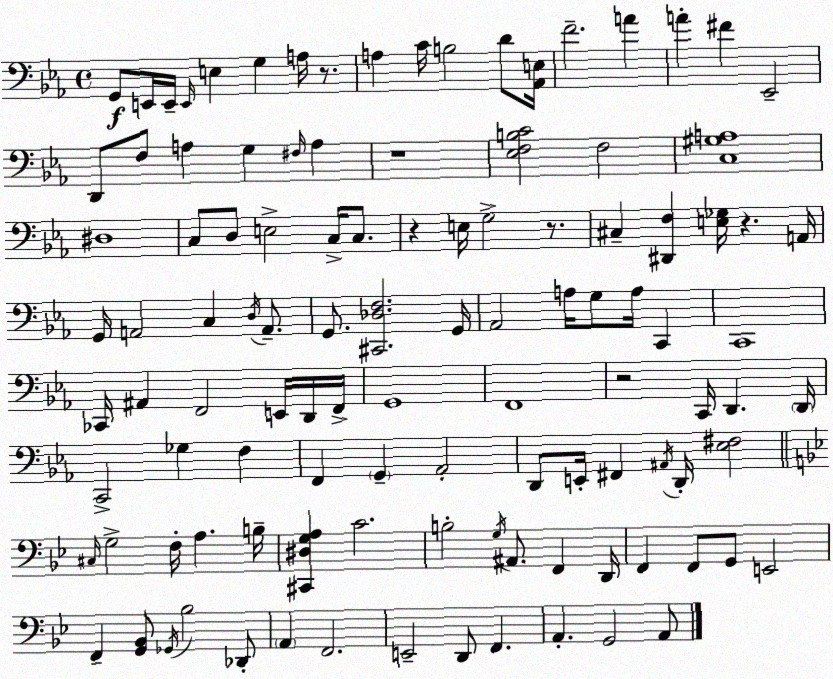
X:1
T:
M:C
L:1/8
K:Eb clef=bass
!f!G,, =E,,/2 !tenuto!=E,,/2 {=E,,/2} =E,2 G,2 =A,/2 z3/2 | =A,2 C/2 =B,4 D [_A,,=E,]/2 | !tenuto!F6 =A2 | .=A2 ^F2 !tenuto!E,,4 |
D,, F, =A,2 G,2 {^F,/2} =A,2 | z8 | [E,F,=B,C]4 F,4 | [C,^G,=A,]8 |
^D,8 | C, D, !accent!=E,4 !accent!C,/2 C,3/2 | z2 =E,/2 !accent!G,4 z3/2 | !tenuto!^C,2 [^D,,F,]2 [=E,_G,]/2 z3 =A,,/2 |
G,,/2 =A,,4 C,2 {/D,/2} !tenuto!=A,,3/2 | G,,3/2 [^C,,_D,F,]6 G,,/2 | A,,4 =A,/2 G, =A,/2 C,,2 | C,,8 |
_C,,/2 ^A,,2 F,,4 =E,,/2 D,,/2 !accent!F,,/2 | G,,8 | F,,8 | z4 C,,/2 D,,3 D,,/2 |
!accent!C,,4 _G,2 F,2 | F,,2 !tenuto!G,,2 .A,,4 | D,, .=E,,/2 ^F,,2 {/^A,,/2} .D,,/2 [_E,^F,]4 ||
K:Bb clef=bass
{^C,/2} !accent!G,4 .F,/2 A,3 !tenuto!=B,/2 | [^C,,^D,G,A,]2 =C6 | .=B,4 {/G,/2} ^A,,3/2 F,,2 D,,/2 | F,,2 F,, G,, =E,,4 |
!tenuto!F,,2 [G,,B,,] {/_G,,/2} B,4 ._D,, | A,,2 F,,6 | !tenuto!=E,,4 D,, F,,3 | .A,,3 G,,4 A,, |]